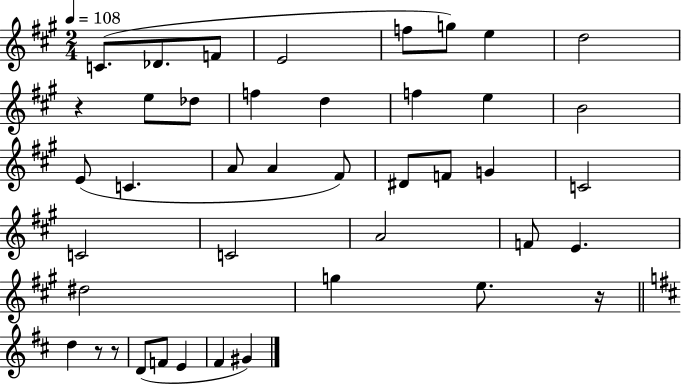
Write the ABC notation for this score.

X:1
T:
M:2/4
L:1/8
Q:1/4=108
K:A
(=C3/2 _D3/2 =F | E4 | =f =g) e2 | d4 |
z2 e _d | =f2 d2 | =f2 e2 | B4 |
(E =C3 | A A2 F) | ^D =F =G2 | =C4 |
=C4 | =C4 | A4 | =F E3 |
^d4 | =g2 e3/2 z/2 ||
K:D
d2 z z | (D =F E2 | F2 ^G2) |]